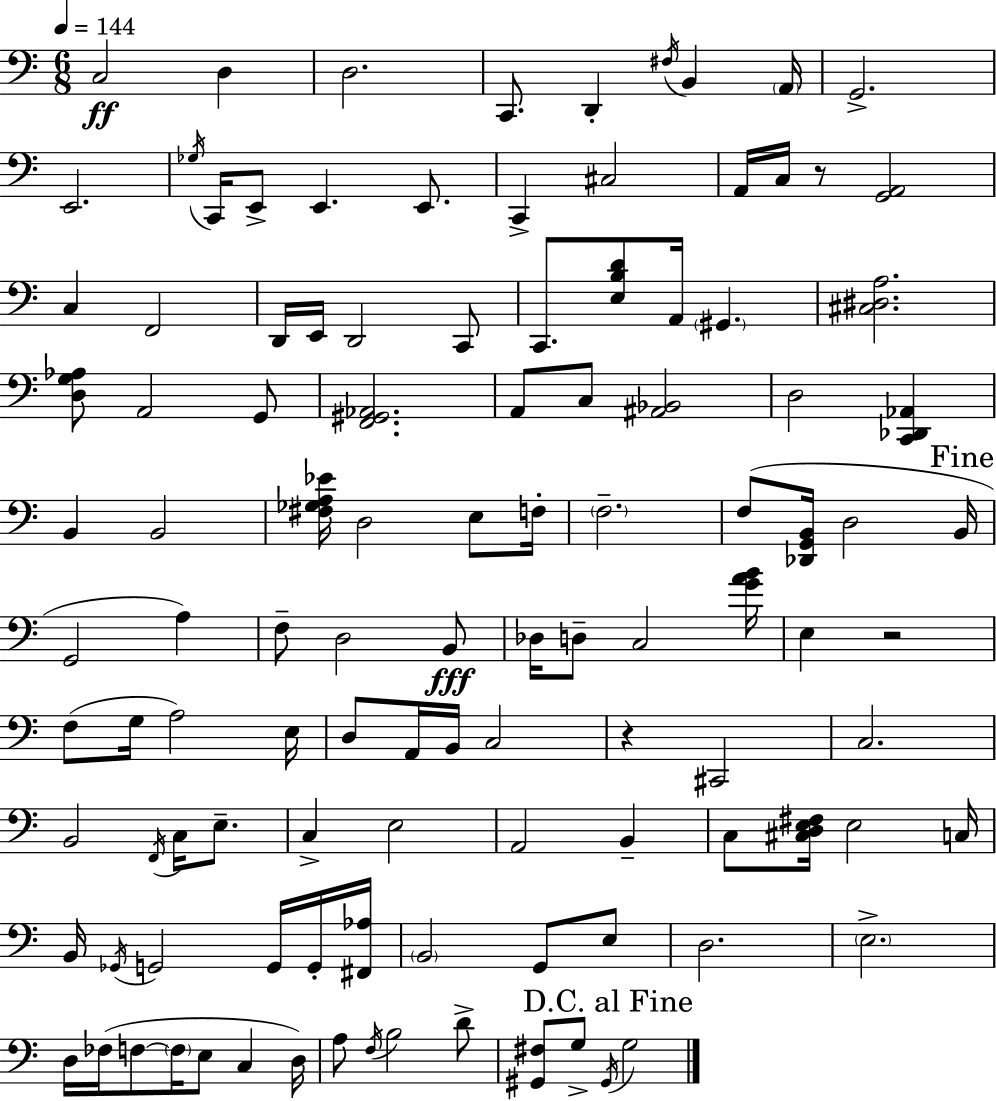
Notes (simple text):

C3/h D3/q D3/h. C2/e. D2/q {F#3/s} B2/q A2/s G2/h. E2/h. {Gb3/s} C2/s E2/e E2/q. E2/e. C2/q C#3/h A2/s C3/s R/e [G2,A2]/h C3/q F2/h D2/s E2/s D2/h C2/e C2/e. [E3,B3,D4]/e A2/s G#2/q. [C#3,D#3,A3]/h. [D3,G3,Ab3]/e A2/h G2/e [F2,G#2,Ab2]/h. A2/e C3/e [A#2,Bb2]/h D3/h [C2,Db2,Ab2]/q B2/q B2/h [F#3,Gb3,A3,Eb4]/s D3/h E3/e F3/s F3/h. F3/e [Db2,G2,B2]/s D3/h B2/s G2/h A3/q F3/e D3/h B2/e Db3/s D3/e C3/h [G4,A4,B4]/s E3/q R/h F3/e G3/s A3/h E3/s D3/e A2/s B2/s C3/h R/q C#2/h C3/h. B2/h {F2/s} C3/s E3/e. C3/q E3/h A2/h B2/q C3/e [C#3,D3,E3,F#3]/s E3/h C3/s B2/s {Gb2/s} G2/h G2/s G2/s [F#2,Ab3]/s B2/h G2/e E3/e D3/h. E3/h. D3/s Fb3/s F3/e F3/s E3/e C3/q D3/s A3/e {F3/s} B3/h D4/e [G#2,F#3]/e G3/e {G#2/s} G3/h